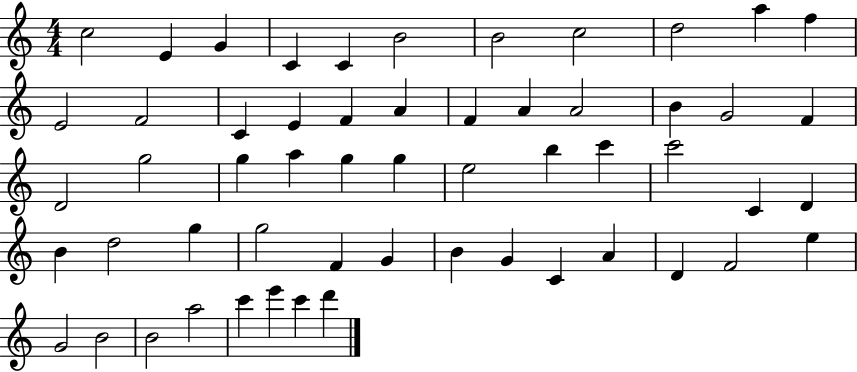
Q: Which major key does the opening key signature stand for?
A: C major